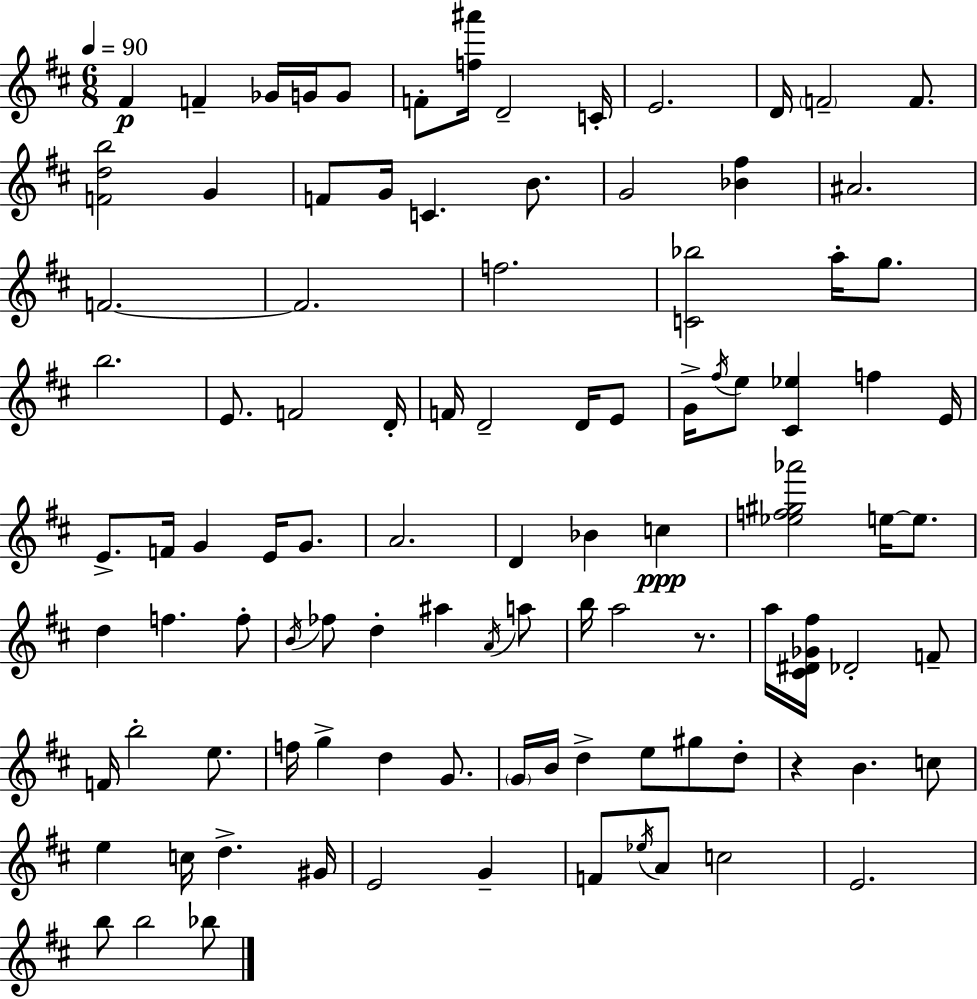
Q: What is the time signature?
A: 6/8